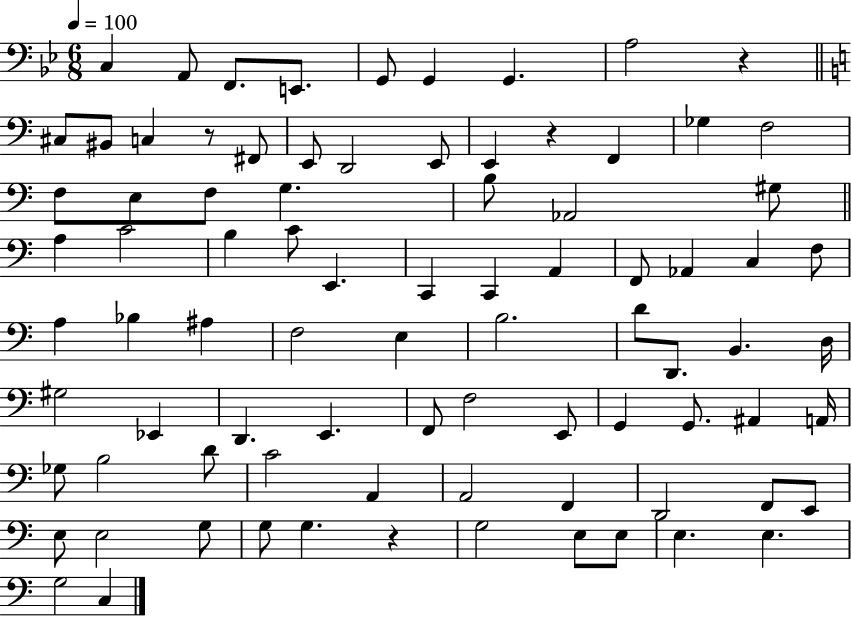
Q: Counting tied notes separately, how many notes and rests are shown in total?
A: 85